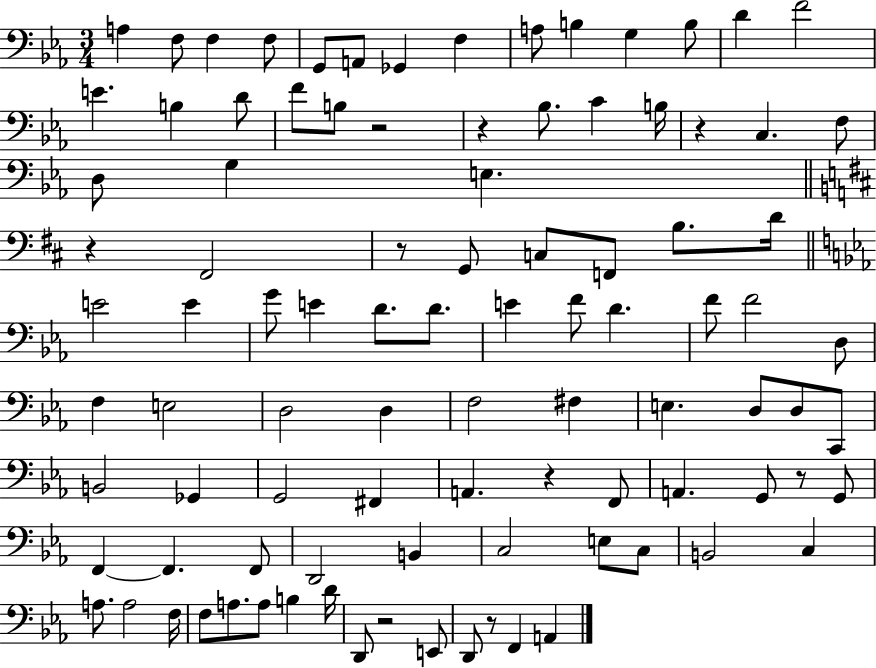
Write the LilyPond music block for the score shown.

{
  \clef bass
  \numericTimeSignature
  \time 3/4
  \key ees \major
  a4 f8 f4 f8 | g,8 a,8 ges,4 f4 | a8 b4 g4 b8 | d'4 f'2 | \break e'4. b4 d'8 | f'8 b8 r2 | r4 bes8. c'4 b16 | r4 c4. f8 | \break d8 g4 e4. | \bar "||" \break \key b \minor r4 fis,2 | r8 g,8 c8 f,8 b8. d'16 | \bar "||" \break \key c \minor e'2 e'4 | g'8 e'4 d'8. d'8. | e'4 f'8 d'4. | f'8 f'2 d8 | \break f4 e2 | d2 d4 | f2 fis4 | e4. d8 d8 c,8 | \break b,2 ges,4 | g,2 fis,4 | a,4. r4 f,8 | a,4. g,8 r8 g,8 | \break f,4~ f,4. f,8 | d,2 b,4 | c2 e8 c8 | b,2 c4 | \break a8. a2 f16 | f8 a8. a8 b4 d'16 | d,8 r2 e,8 | d,8 r8 f,4 a,4 | \break \bar "|."
}